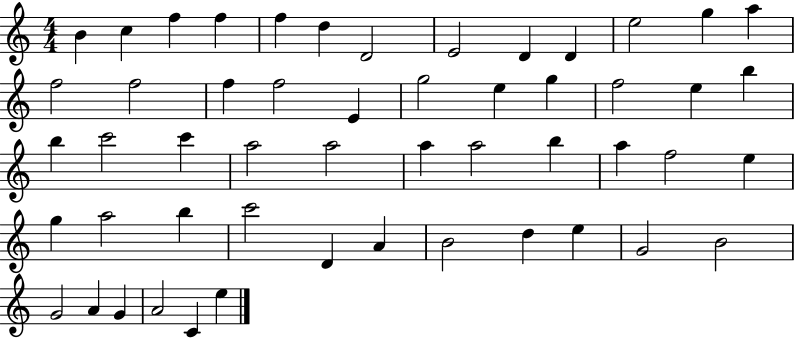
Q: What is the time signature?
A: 4/4